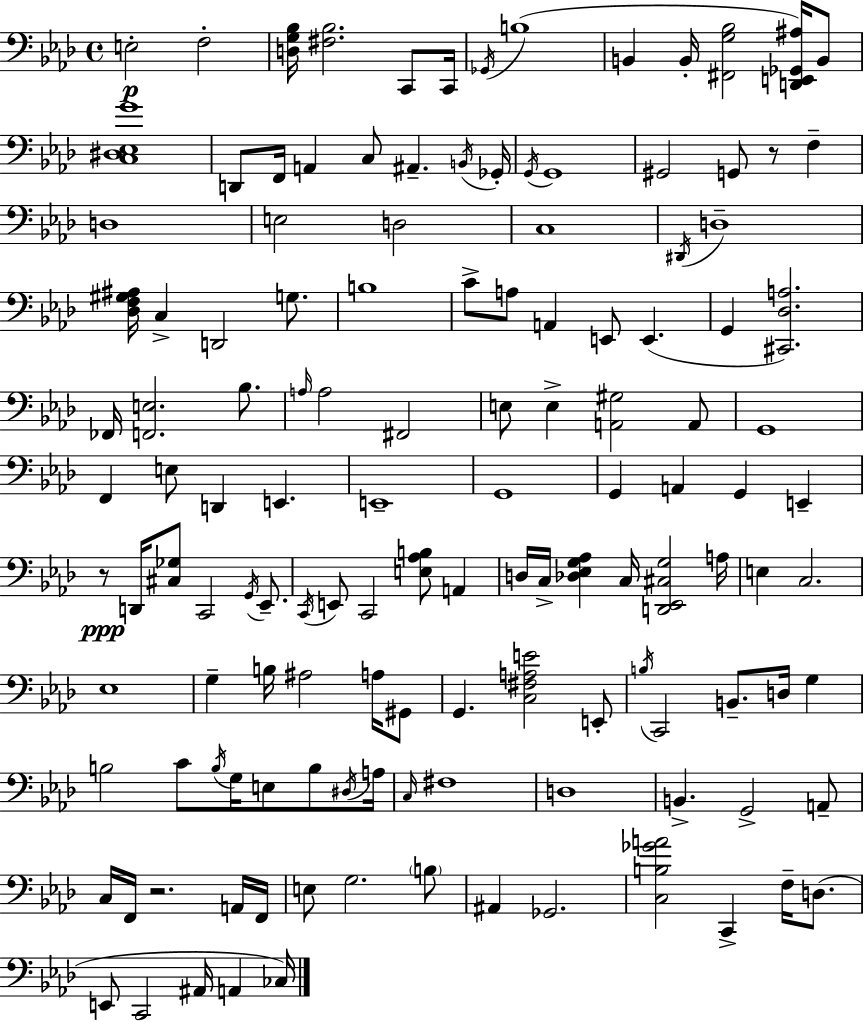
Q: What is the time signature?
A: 4/4